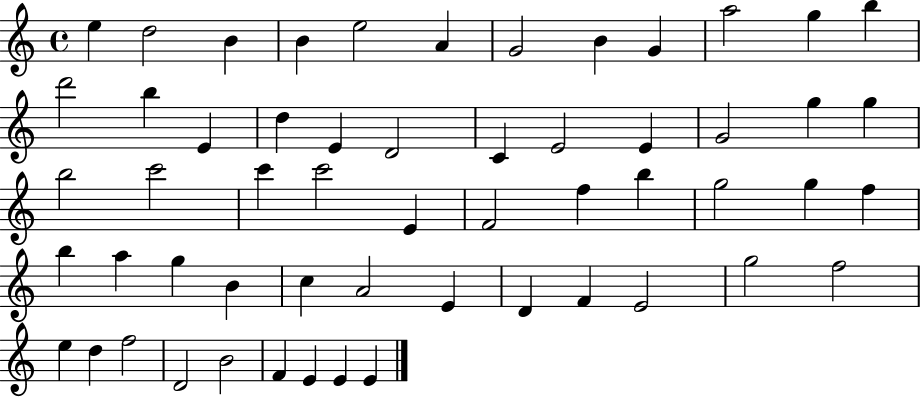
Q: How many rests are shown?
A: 0